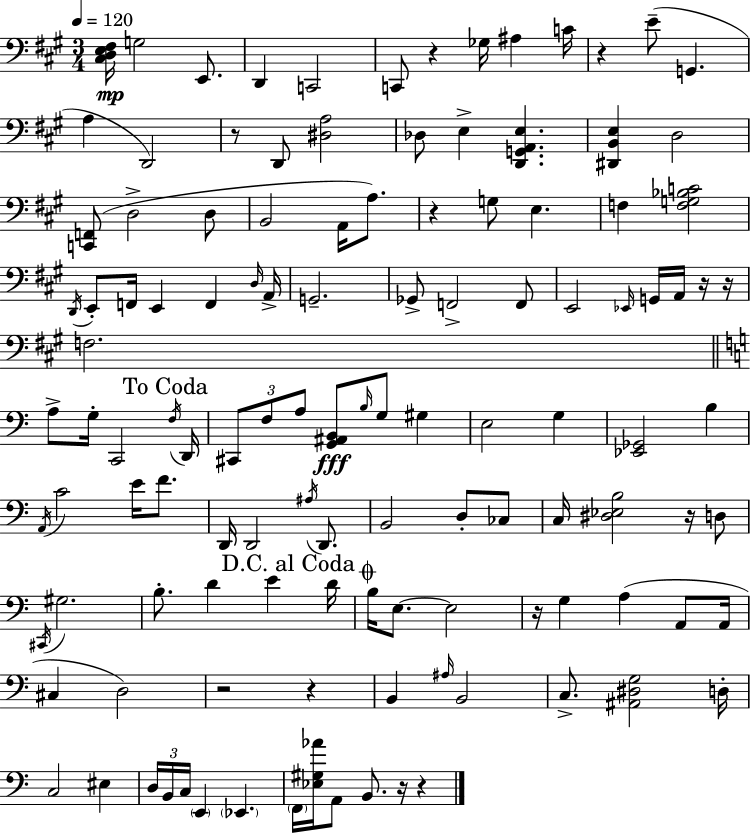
{
  \clef bass
  \numericTimeSignature
  \time 3/4
  \key a \major
  \tempo 4 = 120
  <cis d e fis>16\mp g2 e,8. | d,4 c,2 | c,8 r4 ges16 ais4 c'16 | r4 e'8--( g,4. | \break a4 d,2) | r8 d,8 <dis a>2 | des8 e4-> <d, g, a, e>4. | <dis, b, e>4 d2 | \break <c, f,>8( d2-> d8 | b,2 a,16 a8.) | r4 g8 e4. | f4 <f g bes c'>2 | \break \acciaccatura { d,16 } e,8-. f,16 e,4 f,4 \grace { d16 } a,16-> | g,2.-- | ges,8-> f,2-> f,8 | e,2 \grace { ees,16 } g,16 a,16 r16 r16 | \break f2. | \bar "||" \break \key c \major a8-> g16-. c,2 \acciaccatura { f16 } d,16 | \once \override Score.RehearsalMark.break-visibility = #begin-of-line-invisible \once \override Score.RehearsalMark.self-alignment-X = #RIGHT \mark "To Coda" \tuplet 3/2 { cis,8 f8 a8 } <g, ais, b,>8\fff \grace { b16 } g8 gis4 | e2 g4 | <ees, ges,>2 b4 | \break \acciaccatura { a,16 } c'2 e'16 f'8. | d,16 d,2 \acciaccatura { ais16 } d,8. | b,2 d8-. ces8 | c16 <dis ees b>2 r16 d8 | \break \acciaccatura { cis,16 } gis2. | b8.-. d'4 e'4 d'16 | \once \override Score.RehearsalMark.break-visibility = #begin-of-line-invisible \once \override Score.RehearsalMark.self-alignment-X = #RIGHT \mark "D.C. al Coda" <>^\markup { \musicglyph "scripts.coda" } b16 e8.~ e2 | r16 g4 a4( a,8 a,16 | \break cis4 d2) | r2 r4 | b,4 \grace { ais16 } b,2 | c8.-> <ais, dis g>2 d16-. | \break c2 eis4 | \tuplet 3/2 { d16 b,16 c16 } \parenthesize e,4 \parenthesize ees,4. | \parenthesize f,16 <ees gis aes'>16 a,8 b,8. r16 r4 | \bar "|."
}